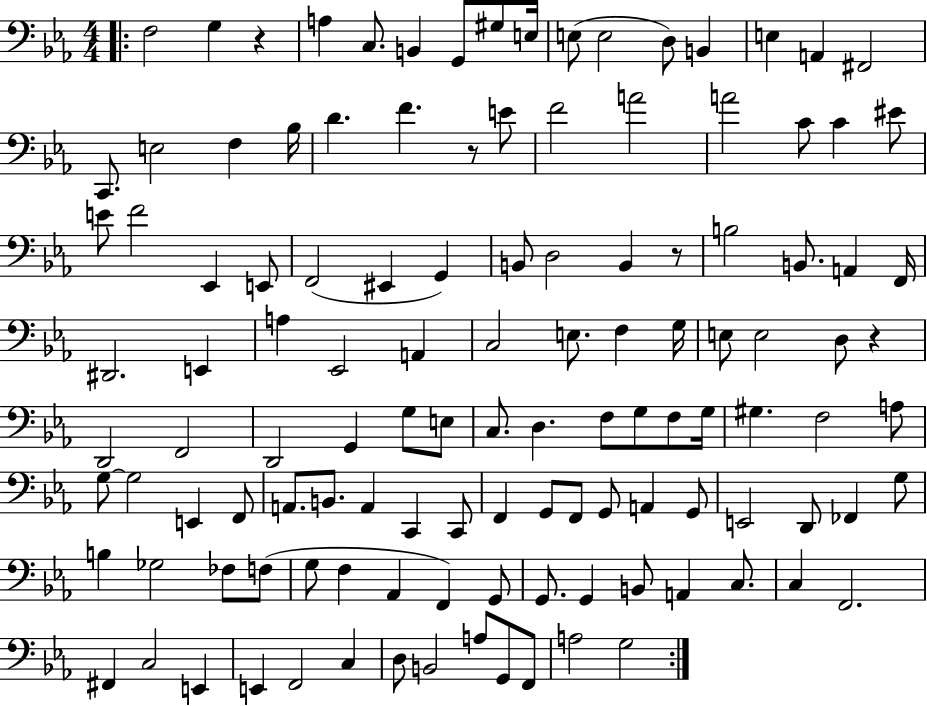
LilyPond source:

{
  \clef bass
  \numericTimeSignature
  \time 4/4
  \key ees \major
  \repeat volta 2 { \bar ".|:" f2 g4 r4 | a4 c8. b,4 g,8 gis8 e16 | e8( e2 d8) b,4 | e4 a,4 fis,2 | \break c,8. e2 f4 bes16 | d'4. f'4. r8 e'8 | f'2 a'2 | a'2 c'8 c'4 eis'8 | \break e'8 f'2 ees,4 e,8 | f,2( eis,4 g,4) | b,8 d2 b,4 r8 | b2 b,8. a,4 f,16 | \break dis,2. e,4 | a4 ees,2 a,4 | c2 e8. f4 g16 | e8 e2 d8 r4 | \break d,2 f,2 | d,2 g,4 g8 e8 | c8. d4. f8 g8 f8 g16 | gis4. f2 a8 | \break g8~ g2 e,4 f,8 | a,8. b,8. a,4 c,4 c,8 | f,4 g,8 f,8 g,8 a,4 g,8 | e,2 d,8 fes,4 g8 | \break b4 ges2 fes8 f8( | g8 f4 aes,4 f,4) g,8 | g,8. g,4 b,8 a,4 c8. | c4 f,2. | \break fis,4 c2 e,4 | e,4 f,2 c4 | d8 b,2 a8 g,8 f,8 | a2 g2 | \break }
}